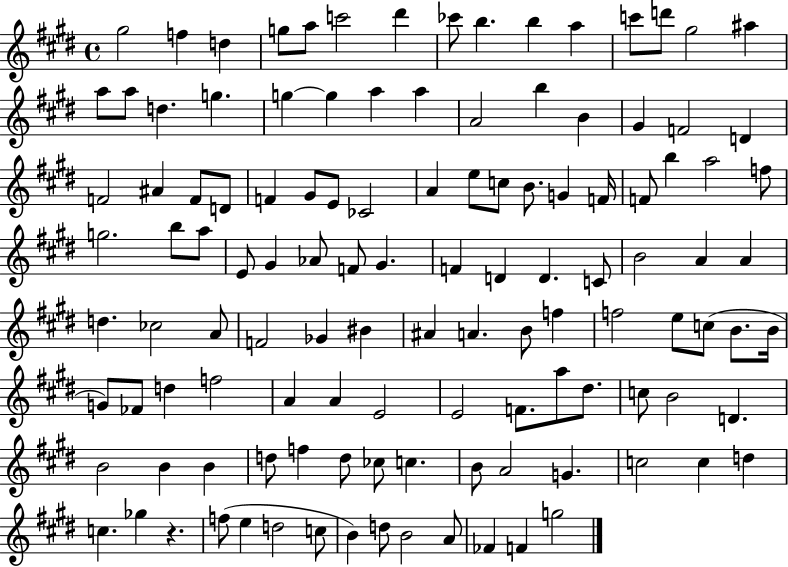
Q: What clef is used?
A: treble